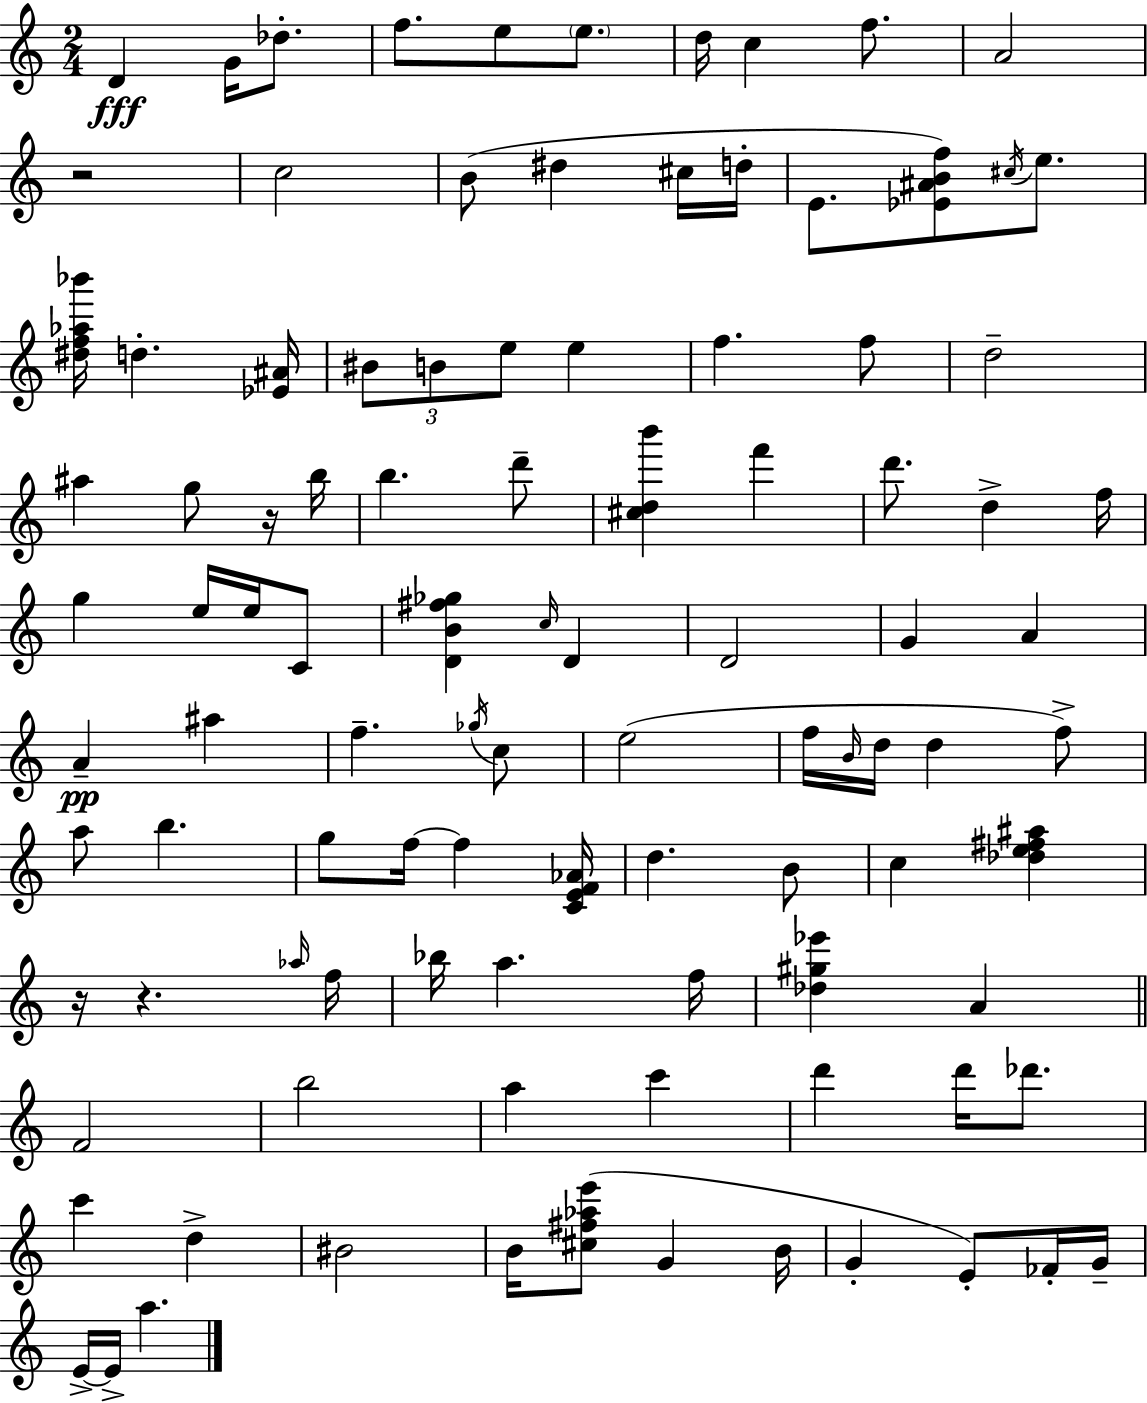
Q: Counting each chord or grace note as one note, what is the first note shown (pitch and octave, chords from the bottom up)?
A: D4